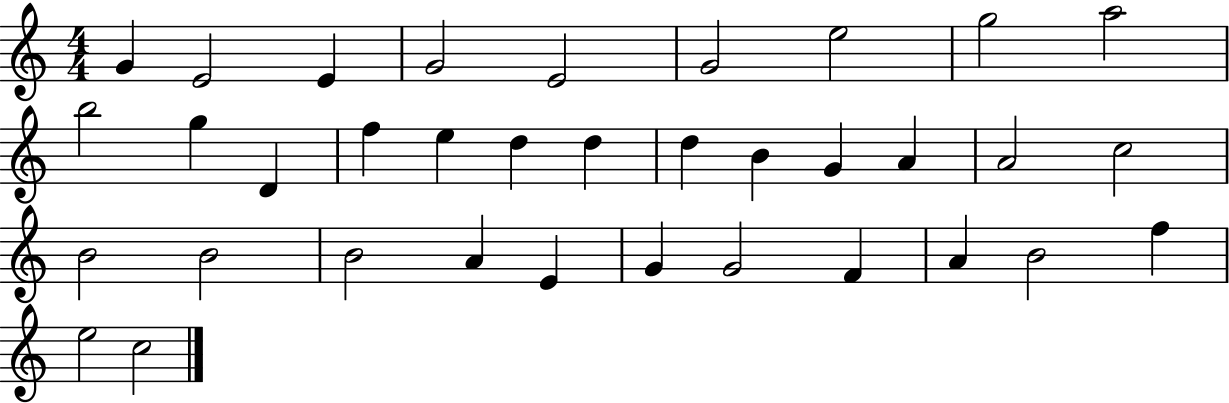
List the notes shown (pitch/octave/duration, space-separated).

G4/q E4/h E4/q G4/h E4/h G4/h E5/h G5/h A5/h B5/h G5/q D4/q F5/q E5/q D5/q D5/q D5/q B4/q G4/q A4/q A4/h C5/h B4/h B4/h B4/h A4/q E4/q G4/q G4/h F4/q A4/q B4/h F5/q E5/h C5/h